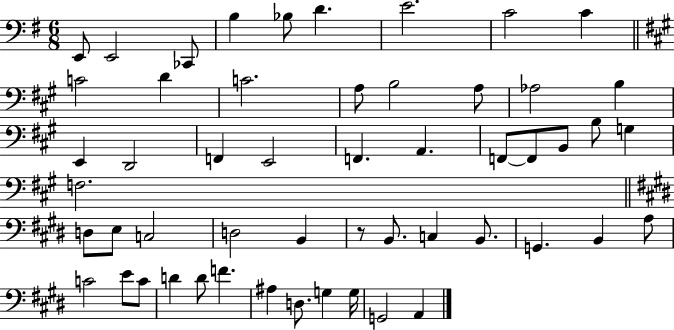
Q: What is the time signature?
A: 6/8